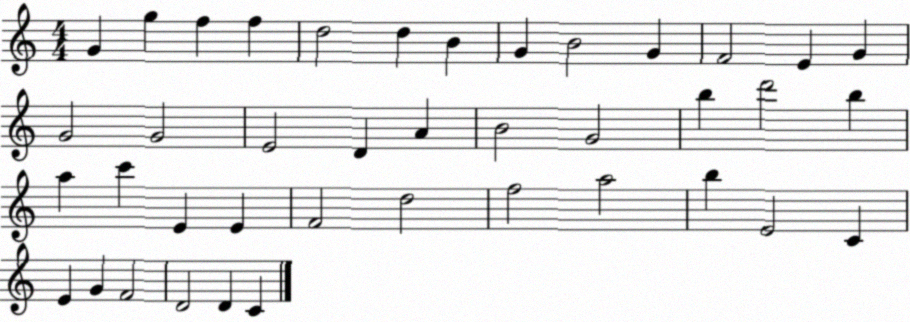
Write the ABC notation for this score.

X:1
T:
M:4/4
L:1/8
K:C
G2 g2 f2 f2 | d4 d2 B2 | G2 B4 G2 | F4 E2 G2 |
G4 G4 | E4 D2 A2 | B4 G4 | b2 d'4 b2 |
a2 c'2 E2 E2 | F4 d4 | f4 a4 | b2 E4 C2 |
E2 G2 F4 | D4 D2 C2 |]